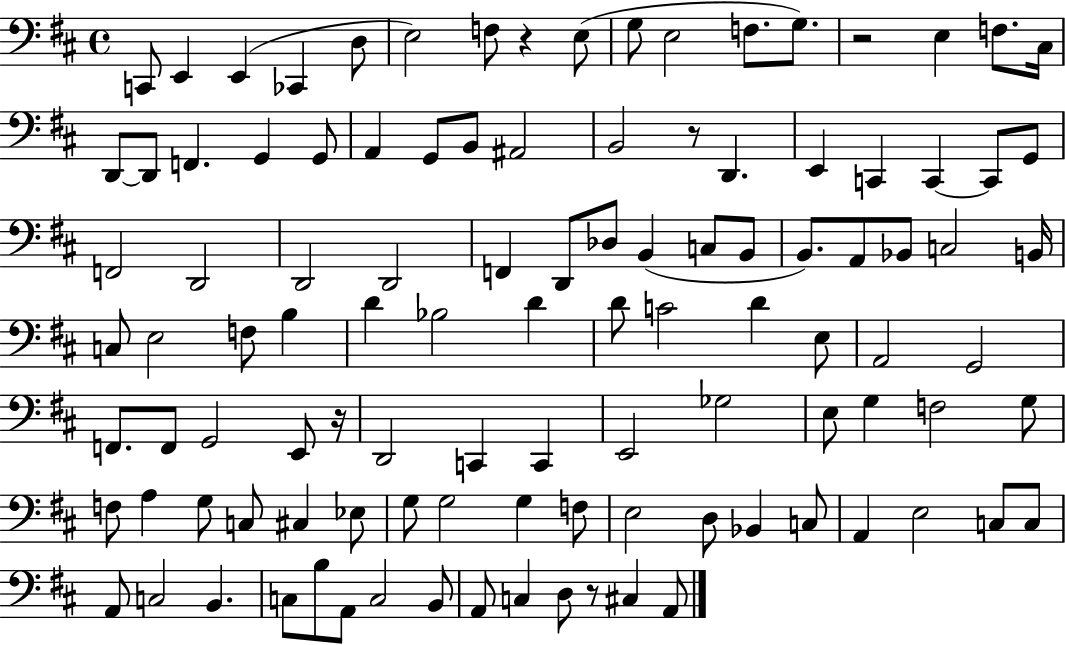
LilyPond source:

{
  \clef bass
  \time 4/4
  \defaultTimeSignature
  \key d \major
  c,8 e,4 e,4( ces,4 d8 | e2) f8 r4 e8( | g8 e2 f8. g8.) | r2 e4 f8. cis16 | \break d,8~ d,8 f,4. g,4 g,8 | a,4 g,8 b,8 ais,2 | b,2 r8 d,4. | e,4 c,4 c,4~ c,8 g,8 | \break f,2 d,2 | d,2 d,2 | f,4 d,8 des8 b,4( c8 b,8 | b,8.) a,8 bes,8 c2 b,16 | \break c8 e2 f8 b4 | d'4 bes2 d'4 | d'8 c'2 d'4 e8 | a,2 g,2 | \break f,8. f,8 g,2 e,8 r16 | d,2 c,4 c,4 | e,2 ges2 | e8 g4 f2 g8 | \break f8 a4 g8 c8 cis4 ees8 | g8 g2 g4 f8 | e2 d8 bes,4 c8 | a,4 e2 c8 c8 | \break a,8 c2 b,4. | c8 b8 a,8 c2 b,8 | a,8 c4 d8 r8 cis4 a,8 | \bar "|."
}